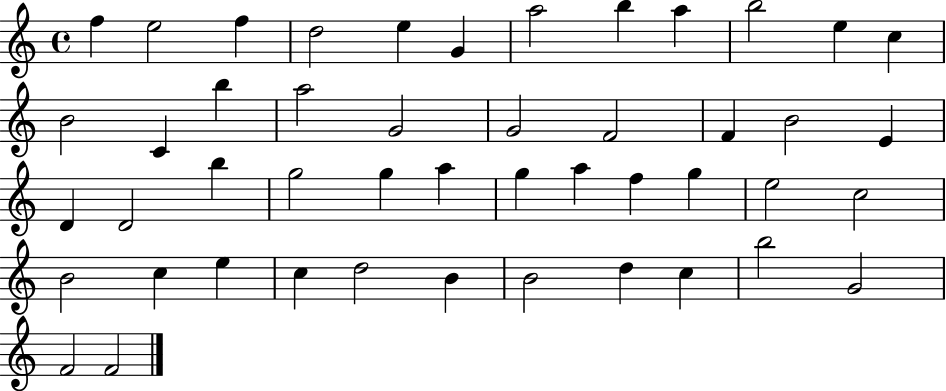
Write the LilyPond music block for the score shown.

{
  \clef treble
  \time 4/4
  \defaultTimeSignature
  \key c \major
  f''4 e''2 f''4 | d''2 e''4 g'4 | a''2 b''4 a''4 | b''2 e''4 c''4 | \break b'2 c'4 b''4 | a''2 g'2 | g'2 f'2 | f'4 b'2 e'4 | \break d'4 d'2 b''4 | g''2 g''4 a''4 | g''4 a''4 f''4 g''4 | e''2 c''2 | \break b'2 c''4 e''4 | c''4 d''2 b'4 | b'2 d''4 c''4 | b''2 g'2 | \break f'2 f'2 | \bar "|."
}